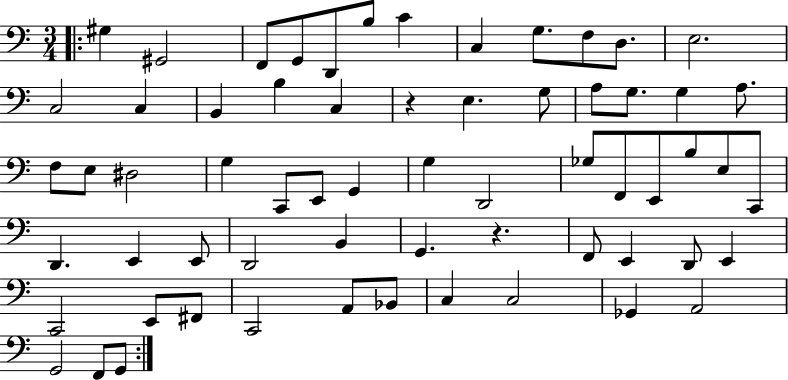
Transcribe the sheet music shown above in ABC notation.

X:1
T:
M:3/4
L:1/8
K:C clef=bass
|: ^G,2 ^G,,4 | F,, G,, D,, B, C2 | C,2 G,3/2 F, D,3/2 | E,6 |
C,4 C,2 | B,,2 B,2 C,2 | z2 E,3 G, | A, G,3/2 G,2 A,3/2 |
F, E, ^D,4 | G,2 C,, E,, G,,2 | G,2 D,,4 | _G, F,, E,, B, E, C,, |
D,,3 E,,2 E,, | D,,4 B,,2 | G,,3 z3 | F,, E,,2 D,, E,,2 |
C,,4 E,, ^F,, | C,,4 A,, _B,, | C,2 C,4 | _G,,2 A,,4 |
G,,4 F,, G,, :|